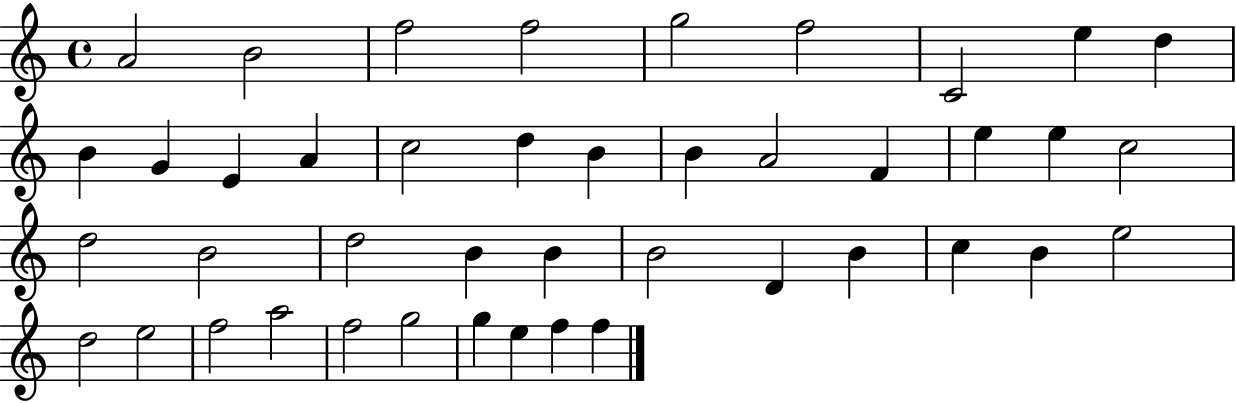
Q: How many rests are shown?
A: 0